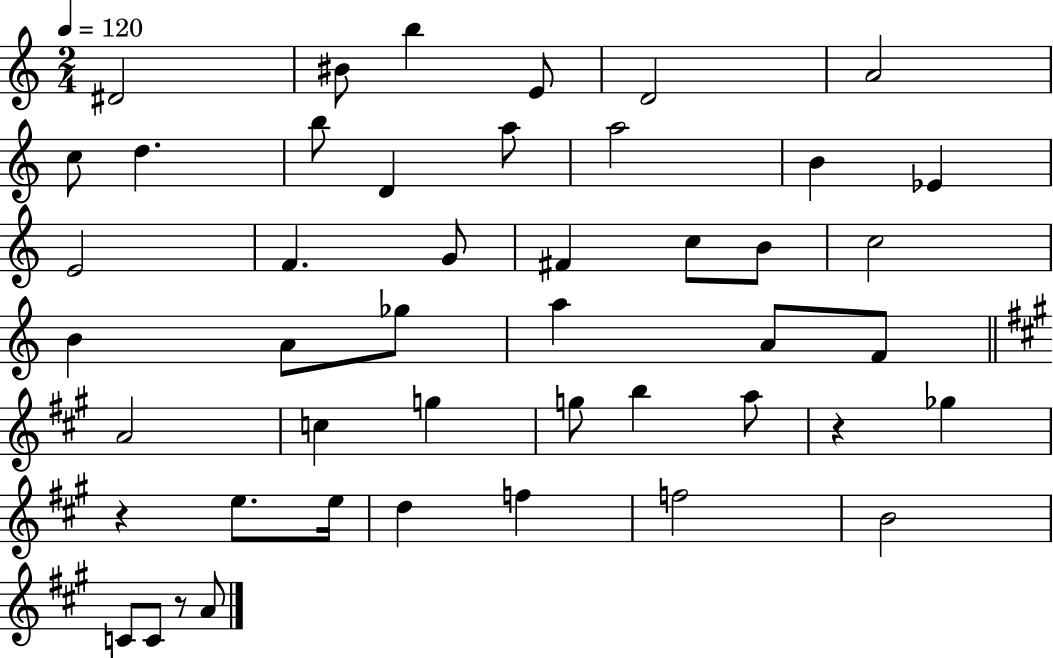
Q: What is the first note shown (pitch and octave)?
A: D#4